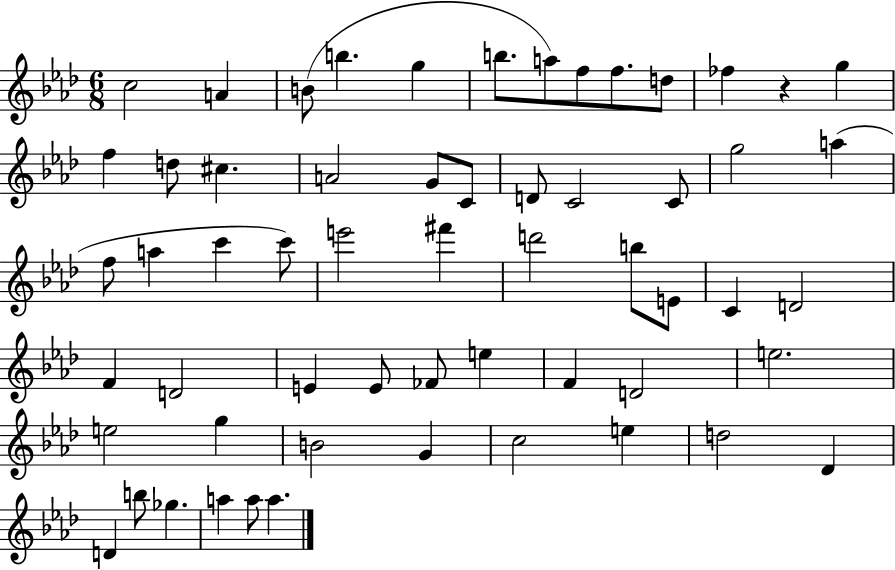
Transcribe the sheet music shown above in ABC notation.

X:1
T:
M:6/8
L:1/8
K:Ab
c4 =A2 | (=B =b3 g2 | =b3/2 =a) f f3/2 =d | _f2 z2 g2 |
f2 =d ^c3 | =A4 G C | =D C4 C | g4 (=a2 |
f =a2 c'2 c') | =e'4 ^f'2 | =d'4 =b =E | C2 =D4 |
F2 =D4 | =E2 =E _F =e2 | F2 =D4 | =e6 |
=e4 g2 | =B4 G2 | c4 =e2 | =d4 _D2 |
=D2 =b _g3 | =a2 =a =a3 |]